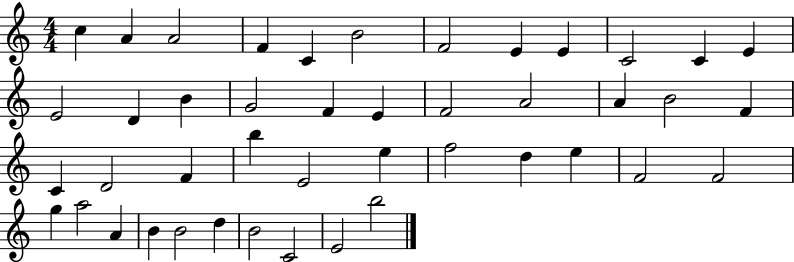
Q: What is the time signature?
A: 4/4